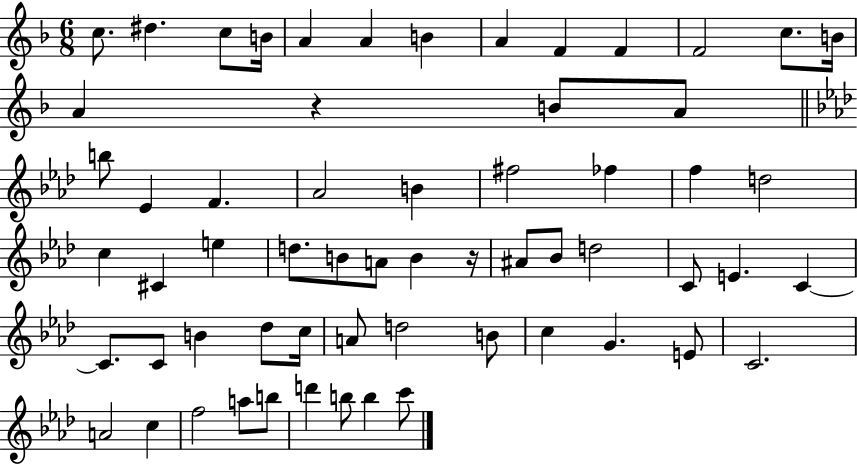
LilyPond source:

{
  \clef treble
  \numericTimeSignature
  \time 6/8
  \key f \major
  c''8. dis''4. c''8 b'16 | a'4 a'4 b'4 | a'4 f'4 f'4 | f'2 c''8. b'16 | \break a'4 r4 b'8 a'8 | \bar "||" \break \key f \minor b''8 ees'4 f'4. | aes'2 b'4 | fis''2 fes''4 | f''4 d''2 | \break c''4 cis'4 e''4 | d''8. b'8 a'8 b'4 r16 | ais'8 bes'8 d''2 | c'8 e'4. c'4~ | \break c'8. c'8 b'4 des''8 c''16 | a'8 d''2 b'8 | c''4 g'4. e'8 | c'2. | \break a'2 c''4 | f''2 a''8 b''8 | d'''4 b''8 b''4 c'''8 | \bar "|."
}